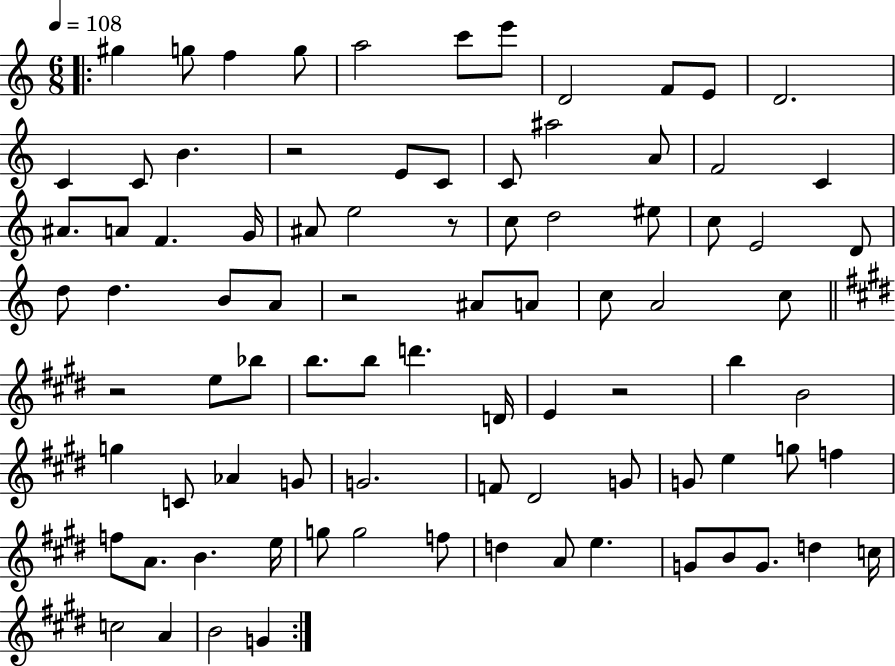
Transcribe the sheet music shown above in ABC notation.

X:1
T:
M:6/8
L:1/8
Q:1/4=108
K:C
|: ^g2 =g f2 =g | a4 c' e' | D4 F E | D6 |
C2 C B3 | z4 E C | C ^a4 =A | F4 C2 |
^A3/2 =A F3 G/2 | ^A e4 z | c d4 ^e | c E4 D |
d d3 B A | z4 ^A =A | c A4 c ||
K:E
z4 e _b | b3/2 b =d'3 =D/2 | E2 z4 | b2 B4 |
=g2 =C _A2 =G | =G6 | =F D4 =G | =G e2 =g =f2 |
=f A3/2 B3 e/2 | =g =g4 =f | =d2 A e3 | =G B =G3/2 =d2 =c/2 |
=c4 A2 | B4 =G2 :|